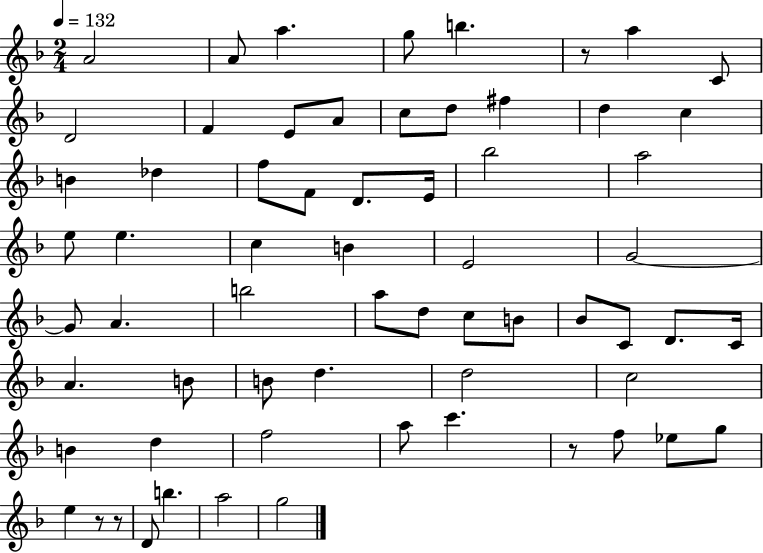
X:1
T:
M:2/4
L:1/8
Q:1/4=132
K:F
A4 | A a3 | g =b3 | z a2 C |
D4 | F2 E A | c d ^f2 | d2 c2 |
=B2 _d2 | f F D3/2 E/2 | b4 | a4 |
e e3 | c2 =B2 | E4 | G4- |
G A3 | =b4 | a d c =B | B C D3/2 C/2 |
A3 =B | =B d3 | d4 | c4 |
=B2 d2 | f4 | a c'3 | z f _e g |
e2 z z | D =b3 | a4 | g4 |]